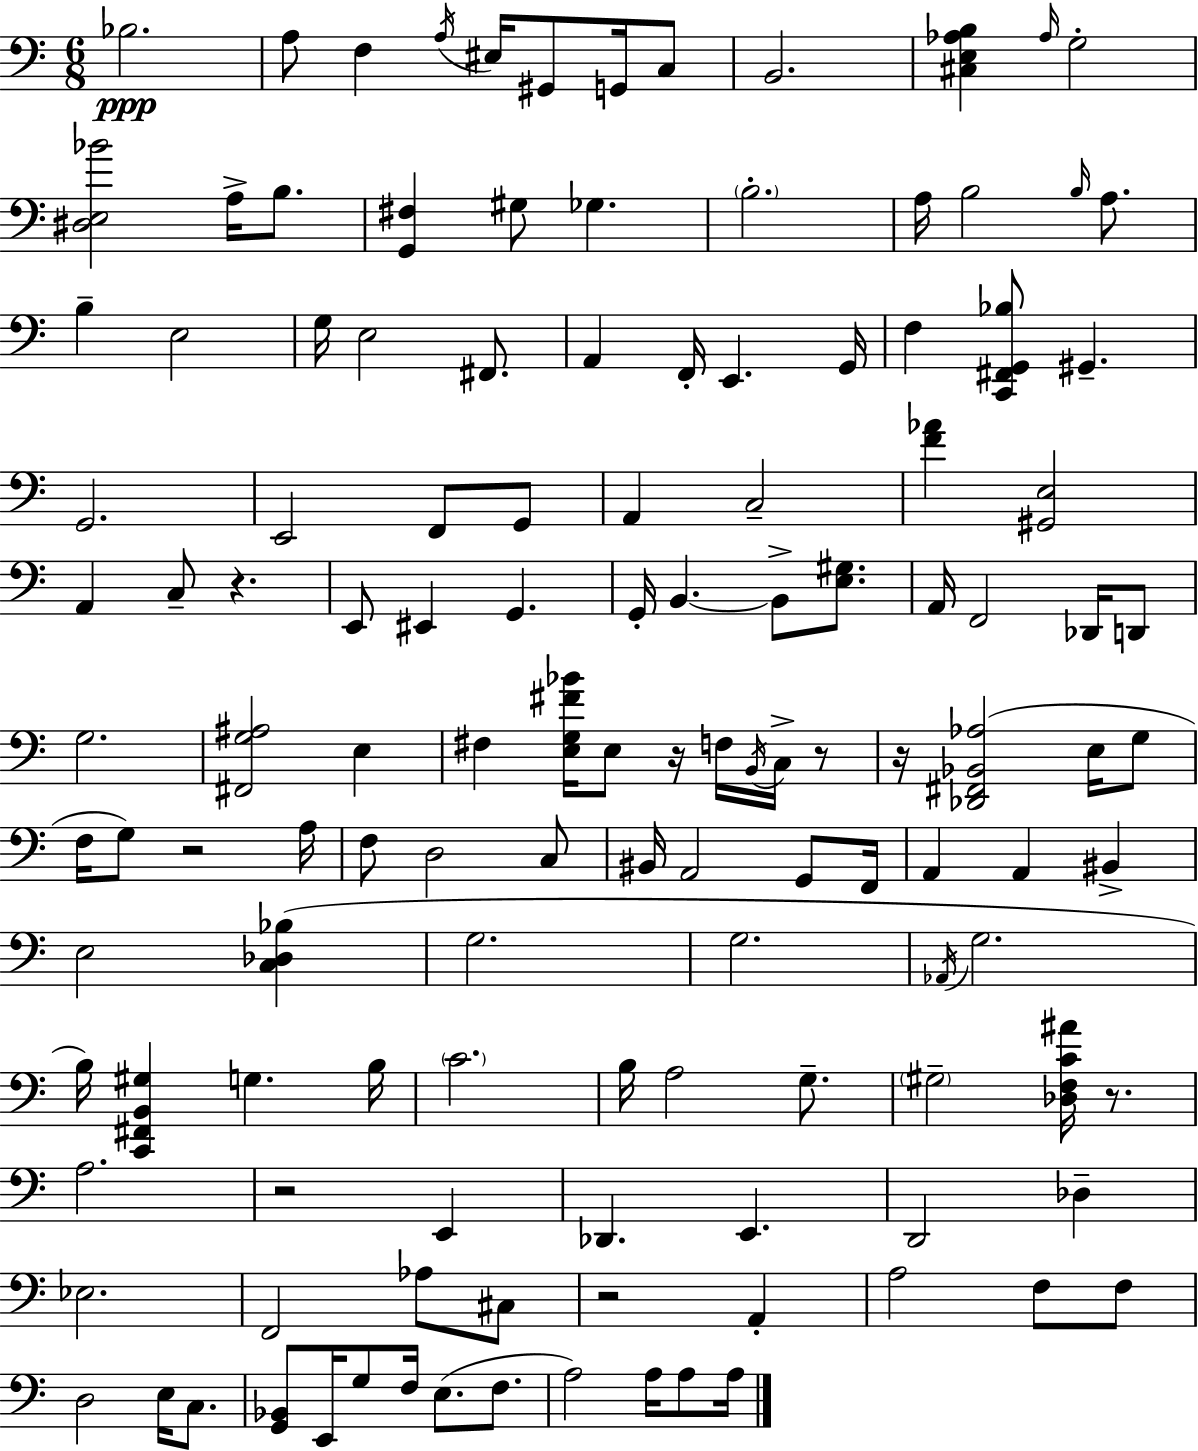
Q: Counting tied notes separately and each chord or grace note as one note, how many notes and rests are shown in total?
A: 132